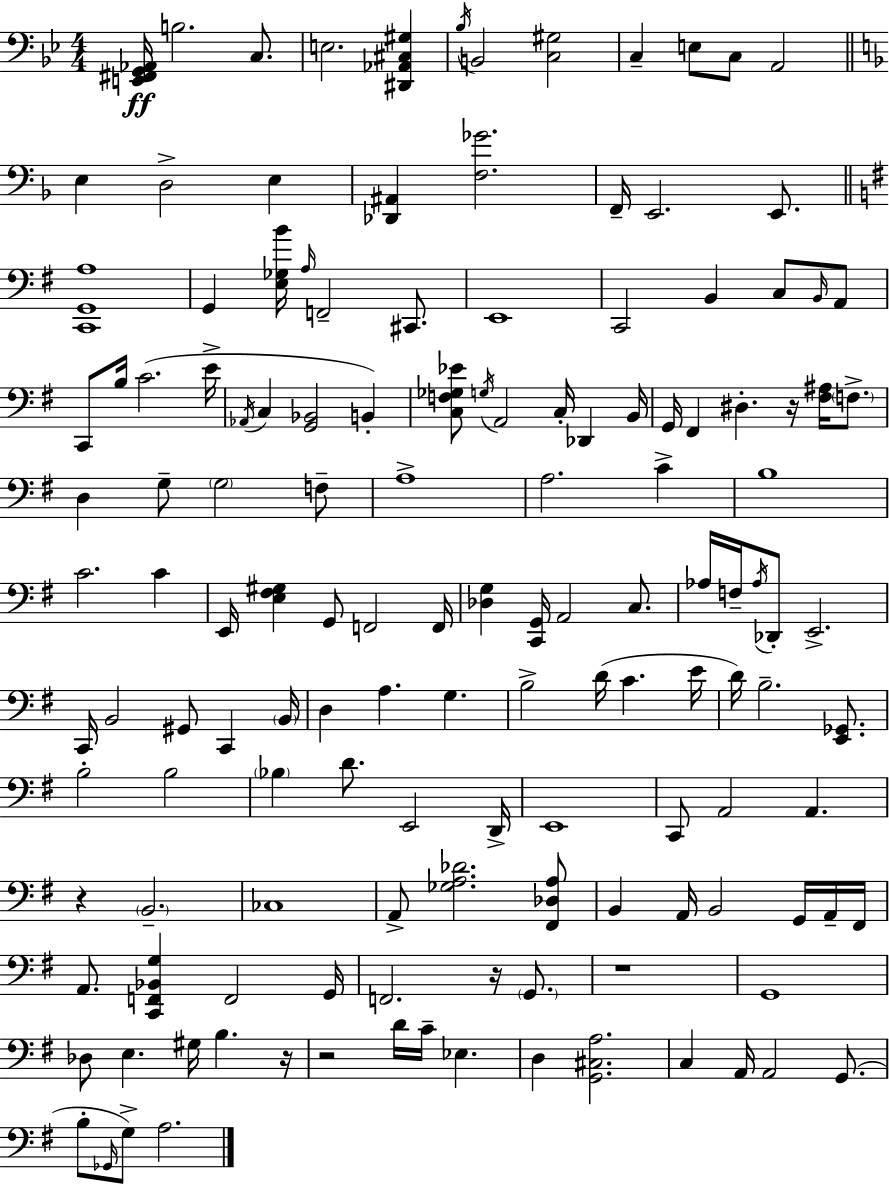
[E2,F#2,G2,Ab2]/s B3/h. C3/e. E3/h. [D#2,Ab2,C#3,G#3]/q {Bb3/s} B2/h [C3,G#3]/h C3/q E3/e C3/e A2/h E3/q D3/h E3/q [Db2,A#2]/q [F3,Gb4]/h. F2/s E2/h. E2/e. [C2,G2,A3]/w G2/q [E3,Gb3,B4]/s {A3/s} F2/h C#2/e. E2/w C2/h B2/q C3/e {B2/s} A2/e C2/e B3/s C4/h. E4/s {Ab2/s} C3/q [G2,Bb2]/h B2/q [C3,F3,Gb3,Eb4]/e {G3/s} A2/h C3/s Db2/q B2/s G2/s F#2/q D#3/q. R/s [F#3,A#3]/s F3/e. D3/q G3/e G3/h F3/e A3/w A3/h. C4/q B3/w C4/h. C4/q E2/s [E3,F#3,G#3]/q G2/e F2/h F2/s [Db3,G3]/q [C2,G2]/s A2/h C3/e. Ab3/s F3/s {Ab3/s} Db2/e E2/h. C2/s B2/h G#2/e C2/q B2/s D3/q A3/q. G3/q. B3/h D4/s C4/q. E4/s D4/s B3/h. [E2,Gb2]/e. B3/h B3/h Bb3/q D4/e. E2/h D2/s E2/w C2/e A2/h A2/q. R/q B2/h. Cb3/w A2/e [Gb3,A3,Db4]/h. [F#2,Db3,A3]/e B2/q A2/s B2/h G2/s A2/s F#2/s A2/e. [C2,F2,Bb2,G3]/q F2/h G2/s F2/h. R/s G2/e. R/w G2/w Db3/e E3/q. G#3/s B3/q. R/s R/h D4/s C4/s Eb3/q. D3/q [G2,C#3,A3]/h. C3/q A2/s A2/h G2/e. B3/e {Gb2/s} G3/e A3/h.